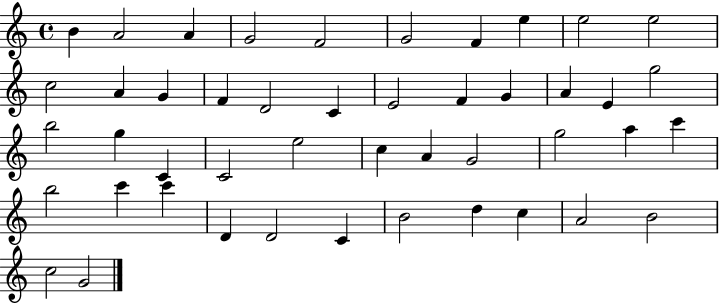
{
  \clef treble
  \time 4/4
  \defaultTimeSignature
  \key c \major
  b'4 a'2 a'4 | g'2 f'2 | g'2 f'4 e''4 | e''2 e''2 | \break c''2 a'4 g'4 | f'4 d'2 c'4 | e'2 f'4 g'4 | a'4 e'4 g''2 | \break b''2 g''4 c'4 | c'2 e''2 | c''4 a'4 g'2 | g''2 a''4 c'''4 | \break b''2 c'''4 c'''4 | d'4 d'2 c'4 | b'2 d''4 c''4 | a'2 b'2 | \break c''2 g'2 | \bar "|."
}